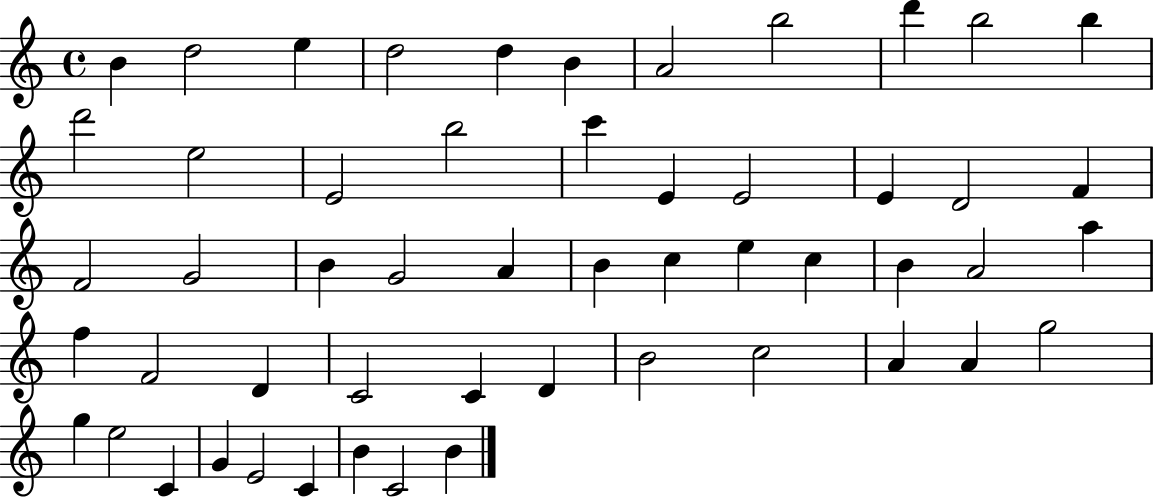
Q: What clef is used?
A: treble